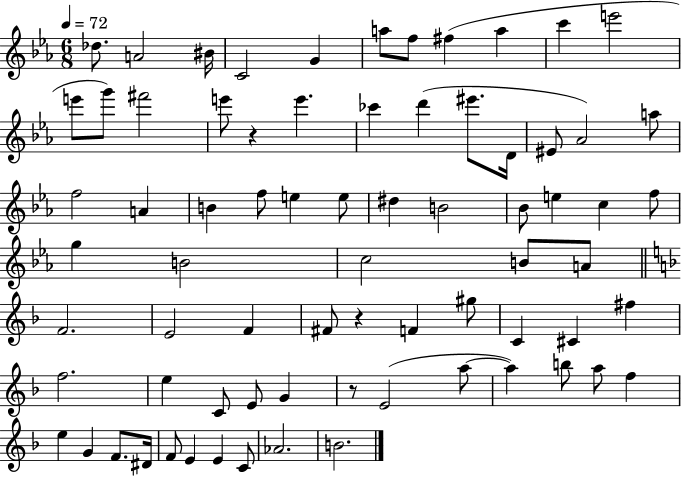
Db5/e. A4/h B#4/s C4/h G4/q A5/e F5/e F#5/q A5/q C6/q E6/h E6/e G6/e F#6/h E6/e R/q E6/q. Cb6/q D6/q E#6/e. D4/s E#4/e Ab4/h A5/e F5/h A4/q B4/q F5/e E5/q E5/e D#5/q B4/h Bb4/e E5/q C5/q F5/e G5/q B4/h C5/h B4/e A4/e F4/h. E4/h F4/q F#4/e R/q F4/q G#5/e C4/q C#4/q F#5/q F5/h. E5/q C4/e E4/e G4/q R/e E4/h A5/e A5/q B5/e A5/e F5/q E5/q G4/q F4/e. D#4/s F4/e E4/q E4/q C4/e Ab4/h. B4/h.